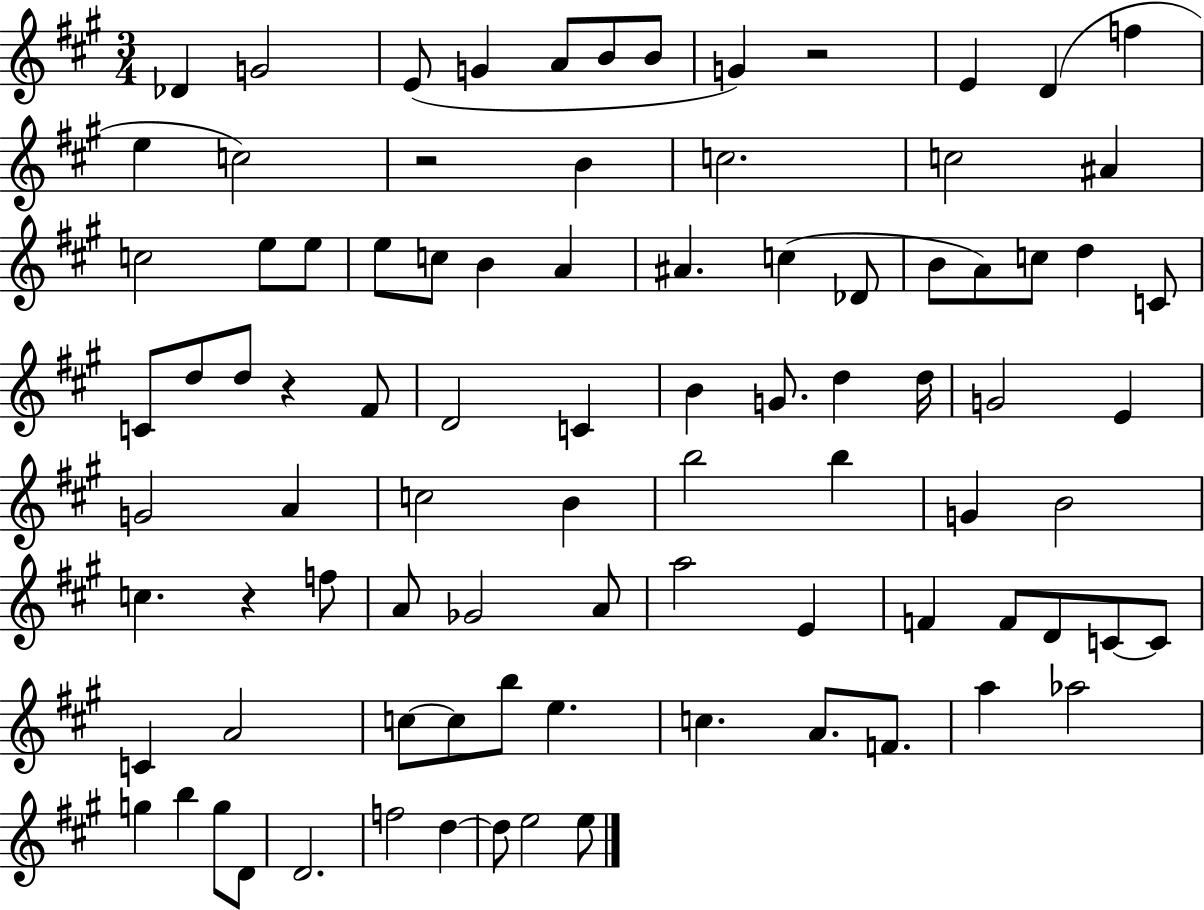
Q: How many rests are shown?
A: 4